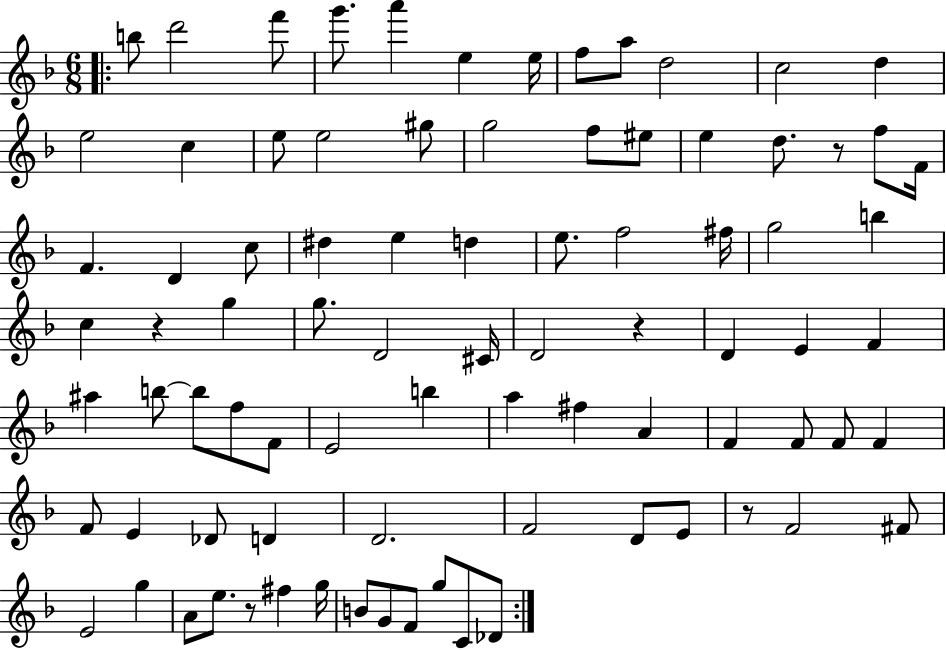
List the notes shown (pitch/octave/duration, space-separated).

B5/e D6/h F6/e G6/e. A6/q E5/q E5/s F5/e A5/e D5/h C5/h D5/q E5/h C5/q E5/e E5/h G#5/e G5/h F5/e E#5/e E5/q D5/e. R/e F5/e F4/s F4/q. D4/q C5/e D#5/q E5/q D5/q E5/e. F5/h F#5/s G5/h B5/q C5/q R/q G5/q G5/e. D4/h C#4/s D4/h R/q D4/q E4/q F4/q A#5/q B5/e B5/e F5/e F4/e E4/h B5/q A5/q F#5/q A4/q F4/q F4/e F4/e F4/q F4/e E4/q Db4/e D4/q D4/h. F4/h D4/e E4/e R/e F4/h F#4/e E4/h G5/q A4/e E5/e. R/e F#5/q G5/s B4/e G4/e F4/e G5/e C4/e Db4/e